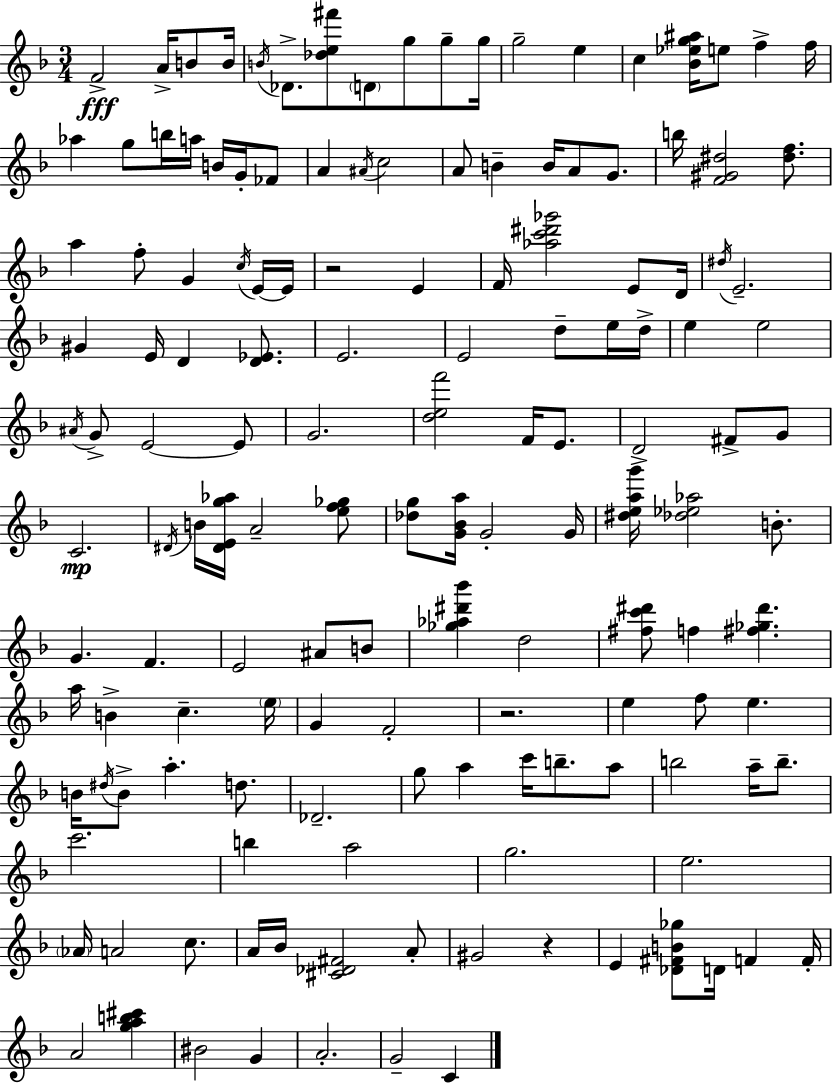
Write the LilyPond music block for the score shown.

{
  \clef treble
  \numericTimeSignature
  \time 3/4
  \key f \major
  f'2->\fff a'16-> b'8 b'16 | \acciaccatura { b'16 } des'8.-> <des'' e'' fis'''>8 \parenthesize d'8 g''8 g''8-- g''16 | g''2-- e''4 | c''4 <bes' ees'' g'' ais''>16 e''8 f''4-> f''16 | \break aes''4 g''8 b''16 a''16 b'16 g'16-. fes'8 | a'4 \acciaccatura { ais'16 } c''2 | a'8 b'4-- b'16 a'8 g'8. | b''16 <f' gis' dis''>2 <dis'' f''>8. | \break a''4 f''8-. g'4 \acciaccatura { c''16 } e'16~ e'16 | r2 e'4 | f'16 <aes'' c''' dis''' ges'''>2 e'8 d'16 | \acciaccatura { dis''16 } e'2.-- | \break gis'4 e'16 d'4 <d' ees'>8. | e'2. | e'2 d''8-- e''16 d''16-> | e''4 e''2 | \break \acciaccatura { ais'16 } g'8-> e'2~ e'8 | g'2. | <d'' e'' f'''>2 f'16 e'8. | d'2-> fis'8-> g'8 | \break c'2.\mp | \acciaccatura { dis'16 } b'16 <dis' e' g'' aes''>16 a'2-- <e'' f'' ges''>8 | <des'' g''>8 <g' bes' a''>16 g'2-. g'16 | <dis'' e'' a'' g'''>16 <des'' ees'' aes''>2 b'8.-. | \break g'4. f'4. | e'2 ais'8 b'8 | <ges'' aes'' dis''' bes'''>4 d''2 | <fis'' c''' dis'''>8 f''4 <fis'' ges'' dis'''>4. | \break a''16 b'4-> c''4.-- \parenthesize e''16 | g'4 f'2-. | r2. | e''4 f''8 e''4. | \break b'16 \acciaccatura { dis''16 } b'8-> a''4.-. d''8. | des'2.-- | g''8 a''4 c'''16 b''8.-- a''8 | b''2 a''16-- b''8.-- | \break c'''2. | b''4 a''2 | g''2. | e''2. | \break \parenthesize aes'16 a'2 c''8. | a'16 bes'16 <cis' des' fis'>2 a'8-. | gis'2 r4 | e'4 <des' fis' b' ges''>8 d'16 f'4 f'16-. | \break a'2 <g'' a'' b'' cis'''>4 | bis'2 g'4 | a'2.-. | g'2-- c'4 | \break \bar "|."
}